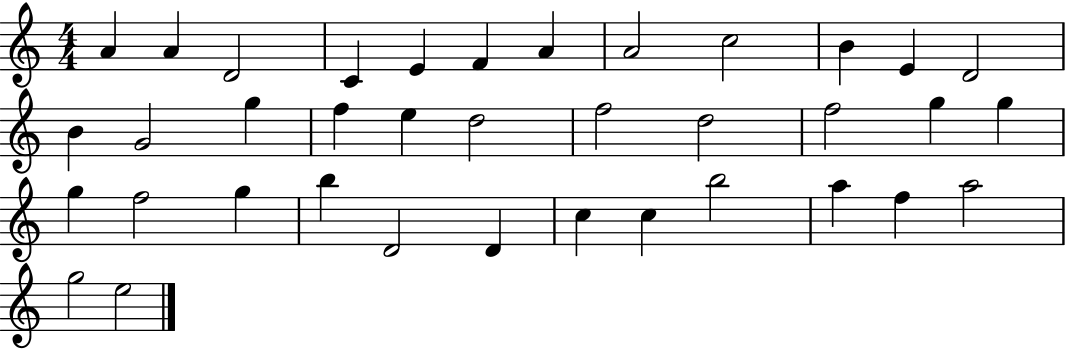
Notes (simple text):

A4/q A4/q D4/h C4/q E4/q F4/q A4/q A4/h C5/h B4/q E4/q D4/h B4/q G4/h G5/q F5/q E5/q D5/h F5/h D5/h F5/h G5/q G5/q G5/q F5/h G5/q B5/q D4/h D4/q C5/q C5/q B5/h A5/q F5/q A5/h G5/h E5/h